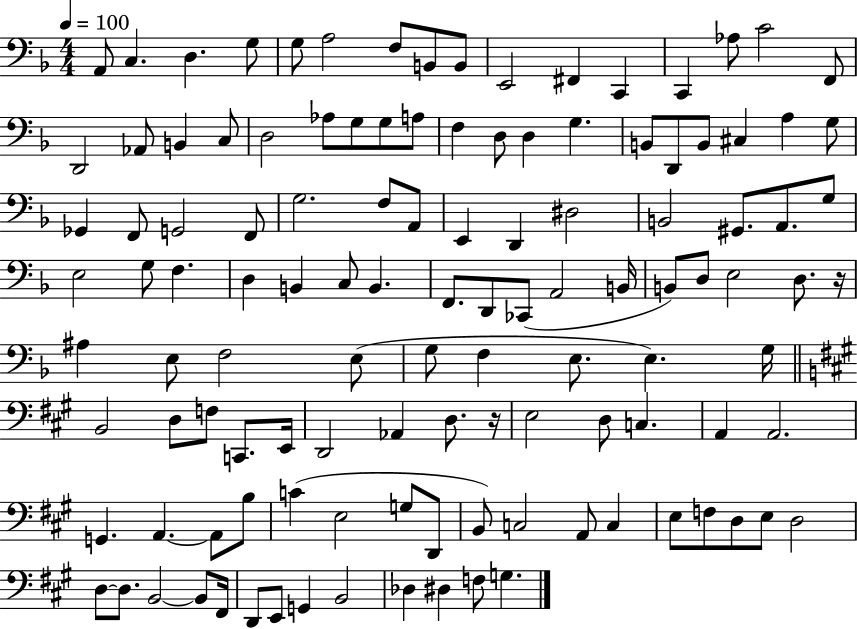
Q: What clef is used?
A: bass